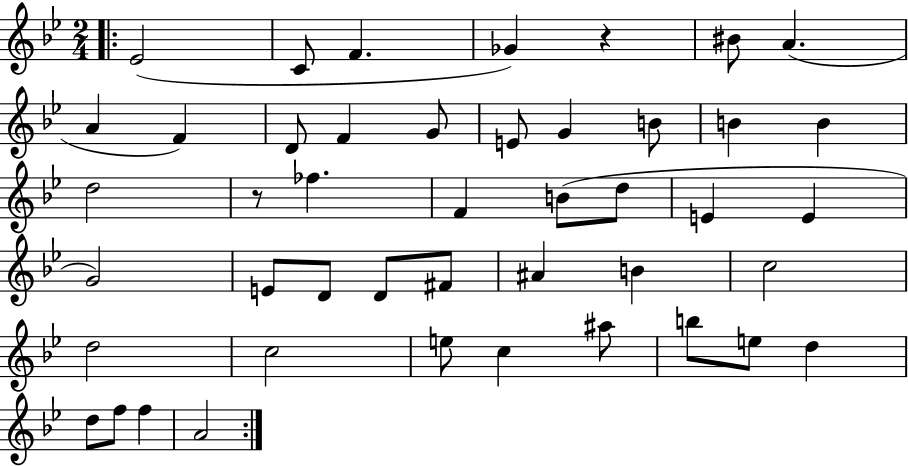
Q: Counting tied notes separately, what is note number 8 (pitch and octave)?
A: F4